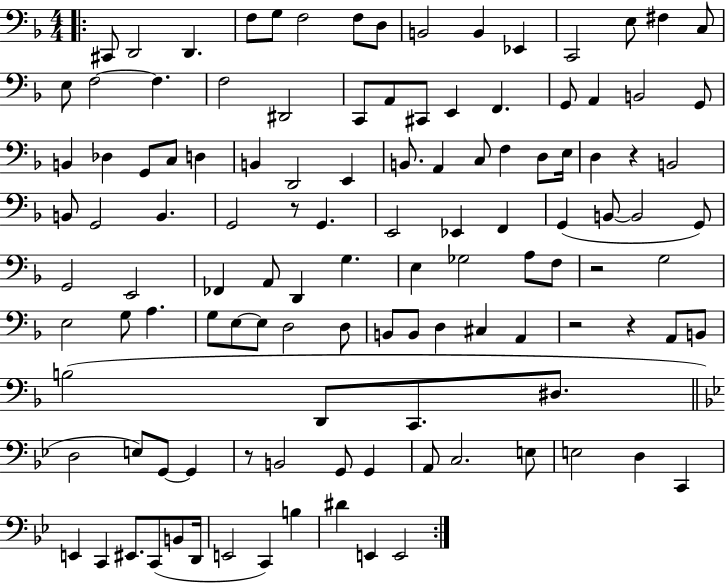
C#2/e D2/h D2/q. F3/e G3/e F3/h F3/e D3/e B2/h B2/q Eb2/q C2/h E3/e F#3/q C3/e E3/e F3/h F3/q. F3/h D#2/h C2/e A2/e C#2/e E2/q F2/q. G2/e A2/q B2/h G2/e B2/q Db3/q G2/e C3/e D3/q B2/q D2/h E2/q B2/e. A2/q C3/e F3/q D3/e E3/s D3/q R/q B2/h B2/e G2/h B2/q. G2/h R/e G2/q. E2/h Eb2/q F2/q G2/q B2/e B2/h G2/e G2/h E2/h Fb2/q A2/e D2/q G3/q. E3/q Gb3/h A3/e F3/e R/h G3/h E3/h G3/e A3/q. G3/e E3/e E3/e D3/h D3/e B2/e B2/e D3/q C#3/q A2/q R/h R/q A2/e B2/e B3/h D2/e C2/e. D#3/e. D3/h E3/e G2/e G2/q R/e B2/h G2/e G2/q A2/e C3/h. E3/e E3/h D3/q C2/q E2/q C2/q E#2/e. C2/e B2/e D2/s E2/h C2/q B3/q D#4/q E2/q E2/h